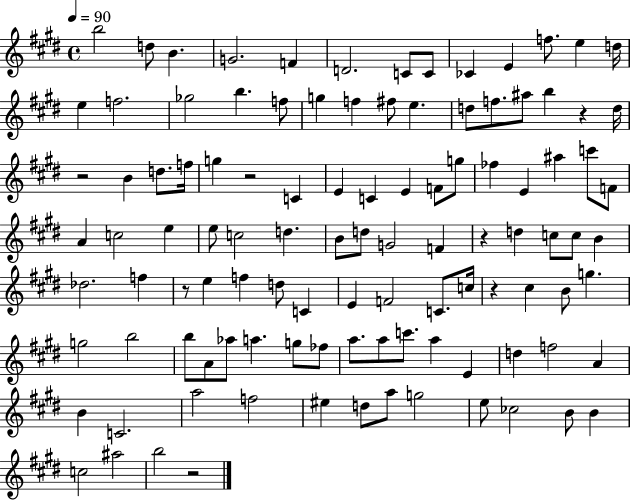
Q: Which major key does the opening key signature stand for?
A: E major